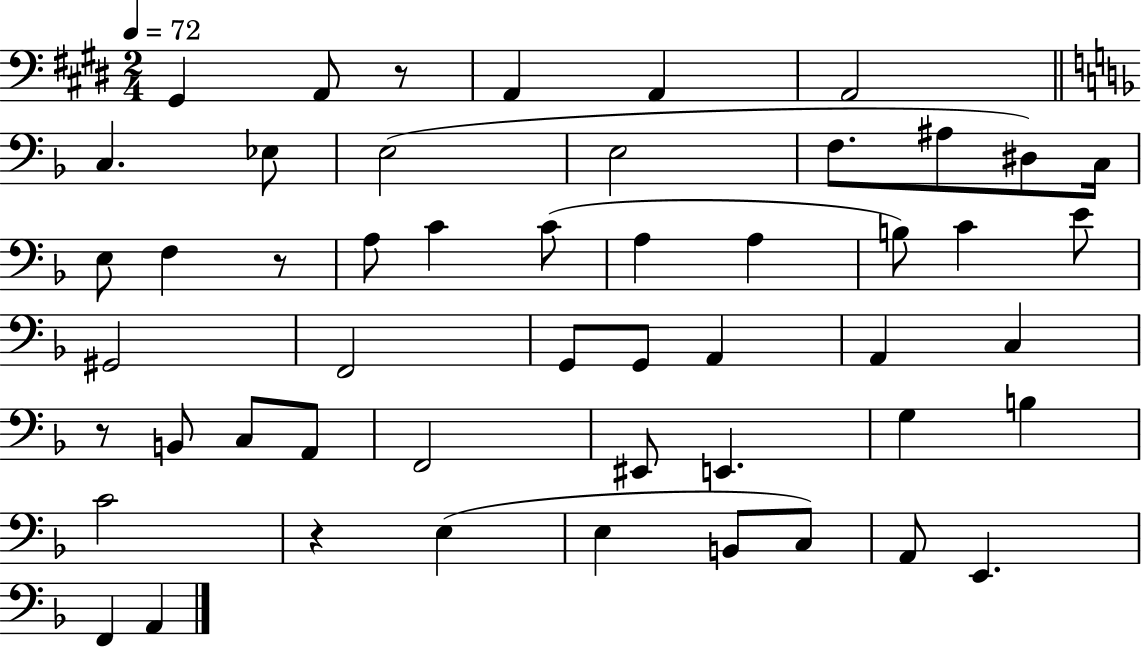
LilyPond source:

{
  \clef bass
  \numericTimeSignature
  \time 2/4
  \key e \major
  \tempo 4 = 72
  gis,4 a,8 r8 | a,4 a,4 | a,2 | \bar "||" \break \key f \major c4. ees8 | e2( | e2 | f8. ais8 dis8) c16 | \break e8 f4 r8 | a8 c'4 c'8( | a4 a4 | b8) c'4 e'8 | \break gis,2 | f,2 | g,8 g,8 a,4 | a,4 c4 | \break r8 b,8 c8 a,8 | f,2 | eis,8 e,4. | g4 b4 | \break c'2 | r4 e4( | e4 b,8 c8) | a,8 e,4. | \break f,4 a,4 | \bar "|."
}